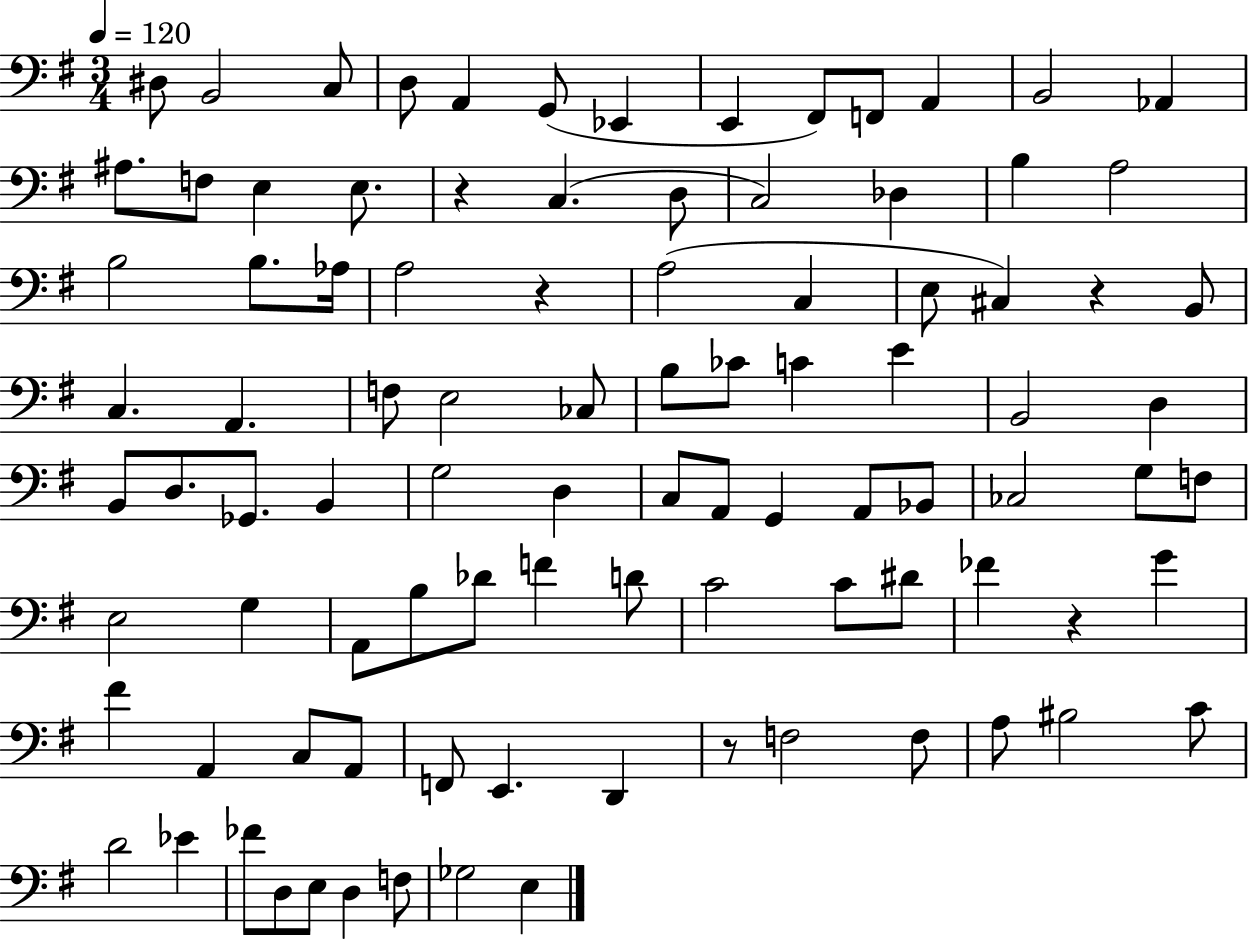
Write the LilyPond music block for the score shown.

{
  \clef bass
  \numericTimeSignature
  \time 3/4
  \key g \major
  \tempo 4 = 120
  dis8 b,2 c8 | d8 a,4 g,8( ees,4 | e,4 fis,8) f,8 a,4 | b,2 aes,4 | \break ais8. f8 e4 e8. | r4 c4.( d8 | c2) des4 | b4 a2 | \break b2 b8. aes16 | a2 r4 | a2( c4 | e8 cis4) r4 b,8 | \break c4. a,4. | f8 e2 ces8 | b8 ces'8 c'4 e'4 | b,2 d4 | \break b,8 d8. ges,8. b,4 | g2 d4 | c8 a,8 g,4 a,8 bes,8 | ces2 g8 f8 | \break e2 g4 | a,8 b8 des'8 f'4 d'8 | c'2 c'8 dis'8 | fes'4 r4 g'4 | \break fis'4 a,4 c8 a,8 | f,8 e,4. d,4 | r8 f2 f8 | a8 bis2 c'8 | \break d'2 ees'4 | fes'8 d8 e8 d4 f8 | ges2 e4 | \bar "|."
}